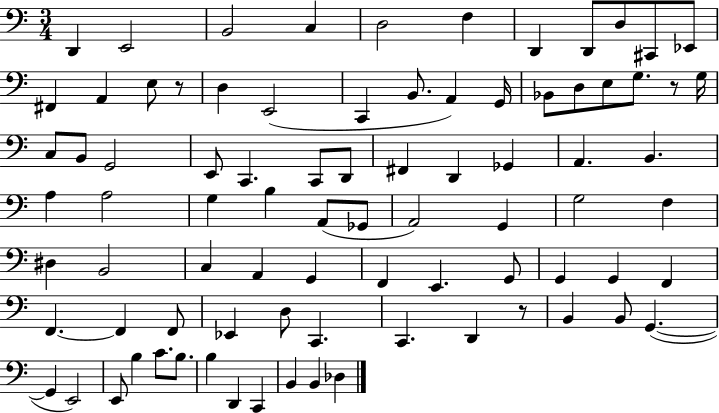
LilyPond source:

{
  \clef bass
  \numericTimeSignature
  \time 3/4
  \key c \major
  d,4 e,2 | b,2 c4 | d2 f4 | d,4 d,8 d8 cis,8 ees,8 | \break fis,4 a,4 e8 r8 | d4 e,2( | c,4 b,8. a,4) g,16 | bes,8 d8 e8 g8. r8 g16 | \break c8 b,8 g,2 | e,8 c,4. c,8 d,8 | fis,4 d,4 ges,4 | a,4. b,4. | \break a4 a2 | g4 b4 a,8( ges,8 | a,2) g,4 | g2 f4 | \break dis4 b,2 | c4 a,4 g,4 | f,4 e,4. g,8 | g,4 g,4 f,4 | \break f,4.~ f,4 f,8 | ees,4 d8 c,4. | c,4. d,4 r8 | b,4 b,8 g,4.~( | \break g,4 e,2) | e,8 b4 c'8. b8. | b4 d,4 c,4 | b,4 b,4 des4 | \break \bar "|."
}